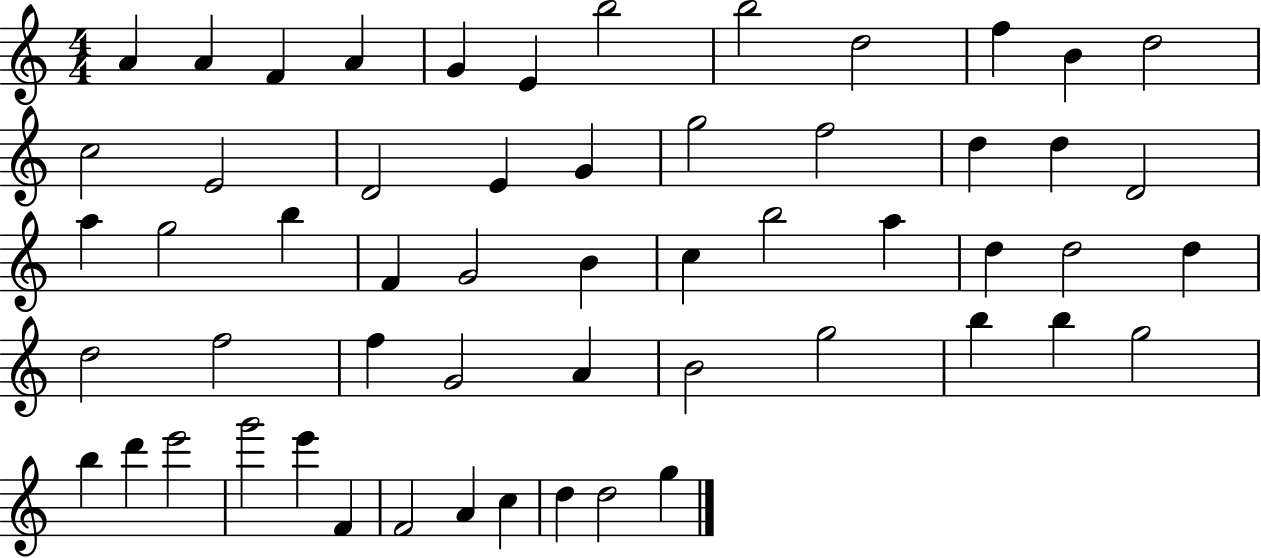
X:1
T:
M:4/4
L:1/8
K:C
A2 A2 F2 A2 | G2 E2 b4 | b4 d4 | f2 B2 d4 |
c4 E4 | D4 E2 G2 | g4 f4 | d2 d2 D4 |
a2 g4 b2 | F2 G4 B2 | c2 b4 a2 | d2 d4 d2 |
d4 f4 | f2 G4 A2 | B4 g4 | b2 b2 g4 |
b2 d'2 e'4 | g'4 e'2 F2 | F4 A2 c2 | d2 d4 g2 |]